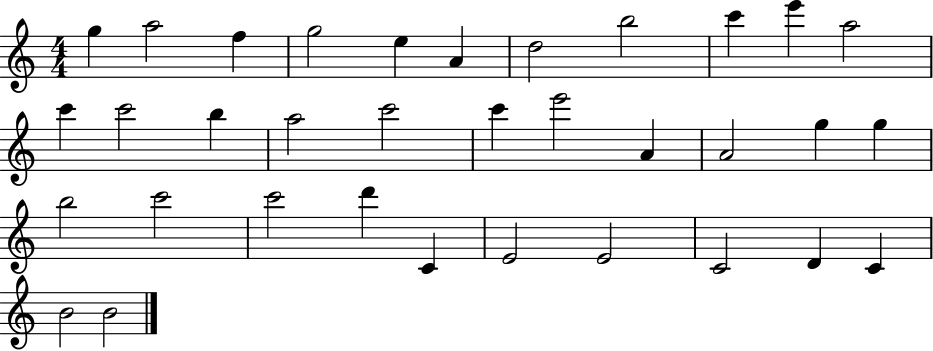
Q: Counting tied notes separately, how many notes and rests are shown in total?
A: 34